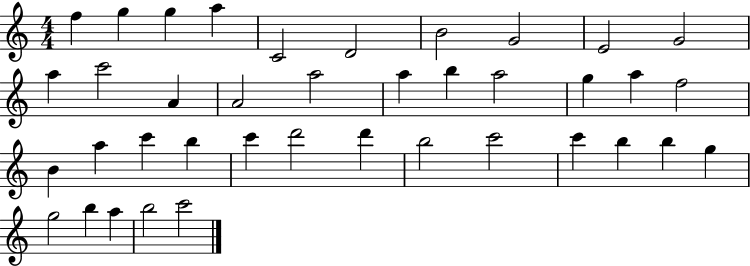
F5/q G5/q G5/q A5/q C4/h D4/h B4/h G4/h E4/h G4/h A5/q C6/h A4/q A4/h A5/h A5/q B5/q A5/h G5/q A5/q F5/h B4/q A5/q C6/q B5/q C6/q D6/h D6/q B5/h C6/h C6/q B5/q B5/q G5/q G5/h B5/q A5/q B5/h C6/h